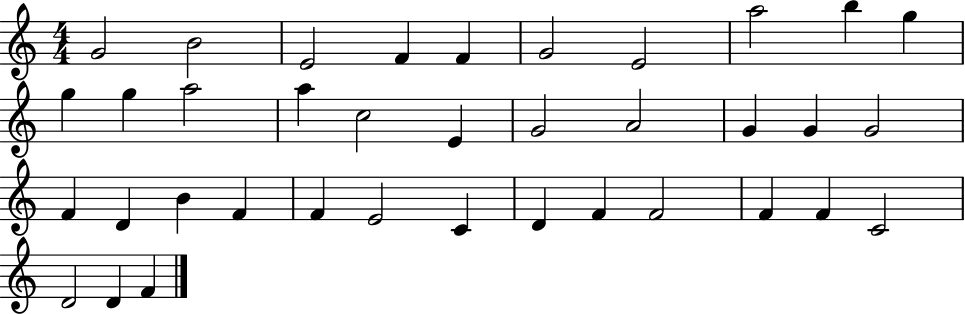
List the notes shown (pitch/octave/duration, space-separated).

G4/h B4/h E4/h F4/q F4/q G4/h E4/h A5/h B5/q G5/q G5/q G5/q A5/h A5/q C5/h E4/q G4/h A4/h G4/q G4/q G4/h F4/q D4/q B4/q F4/q F4/q E4/h C4/q D4/q F4/q F4/h F4/q F4/q C4/h D4/h D4/q F4/q